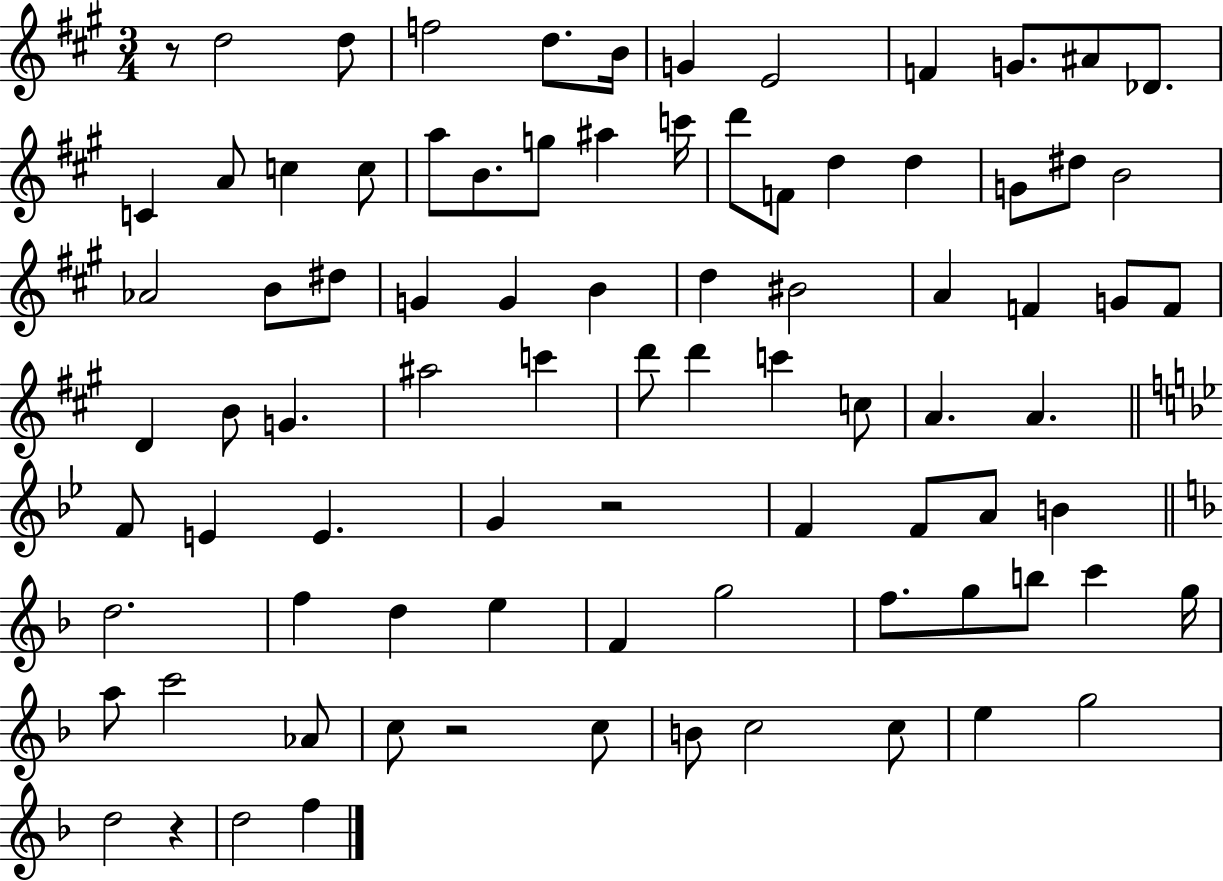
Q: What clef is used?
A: treble